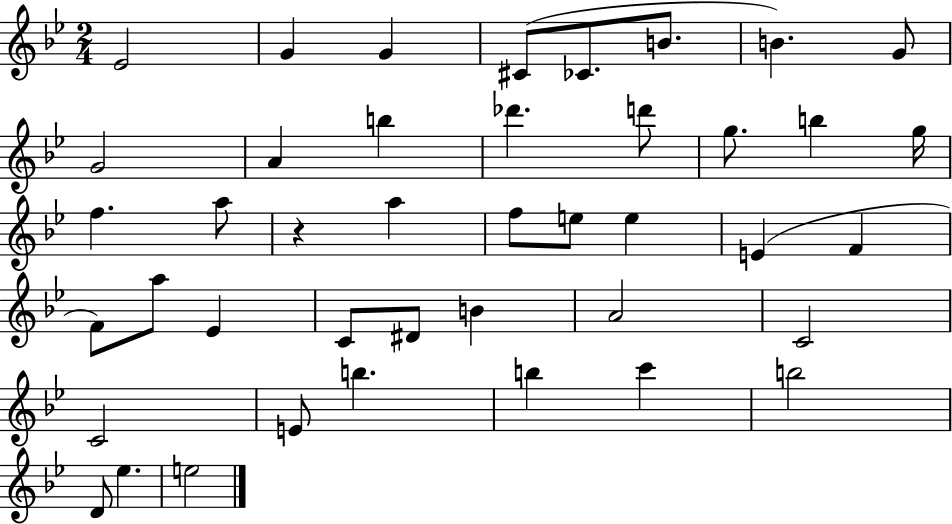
{
  \clef treble
  \numericTimeSignature
  \time 2/4
  \key bes \major
  ees'2 | g'4 g'4 | cis'8( ces'8. b'8. | b'4.) g'8 | \break g'2 | a'4 b''4 | des'''4. d'''8 | g''8. b''4 g''16 | \break f''4. a''8 | r4 a''4 | f''8 e''8 e''4 | e'4( f'4 | \break f'8) a''8 ees'4 | c'8 dis'8 b'4 | a'2 | c'2 | \break c'2 | e'8 b''4. | b''4 c'''4 | b''2 | \break d'8 ees''4. | e''2 | \bar "|."
}